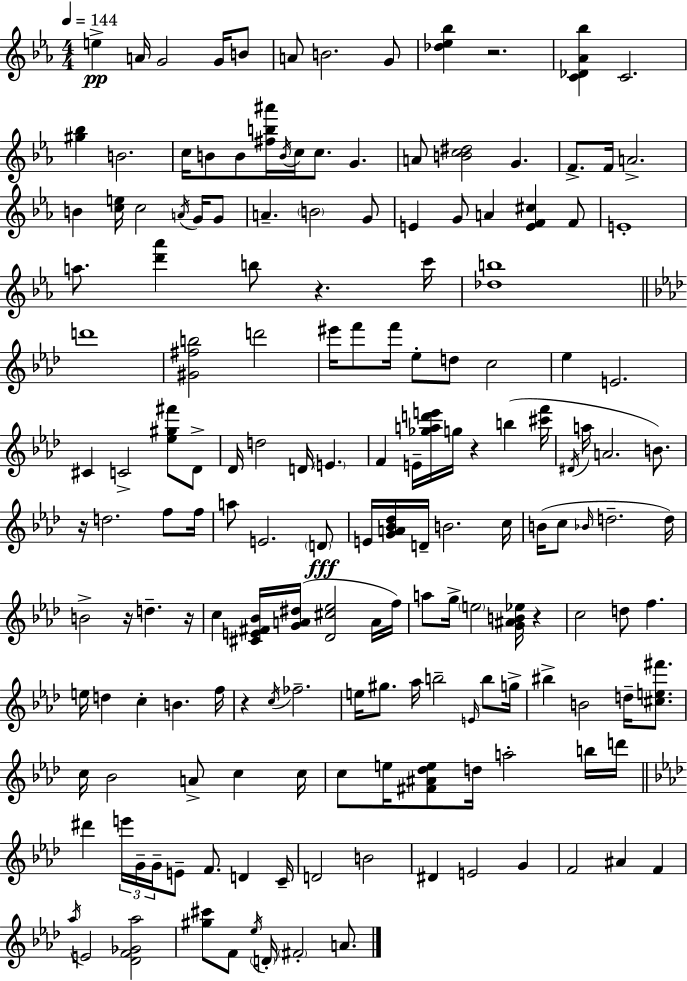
E5/q A4/s G4/h G4/s B4/e A4/e B4/h. G4/e [Db5,Eb5,Bb5]/q R/h. [C4,Db4,Ab4,Bb5]/q C4/h. [G#5,Bb5]/q B4/h. C5/s B4/e B4/e [F#5,B5,A#6]/s {B4/s} C5/s C5/e. G4/q. A4/e [B4,C5,D#5]/h G4/q. F4/e. F4/s A4/h. B4/q [C5,E5]/s C5/h {A4/s} G4/s G4/e A4/q. B4/h G4/e E4/q G4/e A4/q [E4,F4,C#5]/q F4/e E4/w A5/e. [D6,Ab6]/q B5/e R/q. C6/s [Db5,B5]/w D6/w [G#4,F#5,B5]/h D6/h E#6/s F6/e F6/s Eb5/e D5/e C5/h Eb5/q E4/h. C#4/q C4/h [Eb5,G#5,F#6]/e Db4/e Db4/s D5/h D4/s E4/q. F4/q E4/s [Gb5,A5,D6,E6]/s G5/s R/q B5/q [C#6,F6]/s {D#4/s} A5/s A4/h. B4/e. R/s D5/h. F5/e F5/s A5/e E4/h. D4/e E4/s [G4,A4,Bb4,Db5]/s D4/s B4/h. C5/s B4/s C5/e {Bb4/s} D5/h. D5/s B4/h R/s D5/q. R/s C5/q [C#4,E4,F#4,Bb4]/s [G4,A4,D#5]/s [Db4,C#5,Eb5]/h A4/s F5/s A5/e G5/s E5/h [G4,A#4,B4,Eb5]/s R/q C5/h D5/e F5/q. E5/s D5/q C5/q B4/q. F5/s R/q {C5/s} Fb5/h. E5/s G#5/e. Ab5/s B5/h {E4/s} B5/e G5/s B#5/q B4/h D5/s [C#5,E5,F#6]/e. C5/s Bb4/h A4/e C5/q C5/s C5/e E5/s [F#4,A#4,Db5,E5]/e D5/s A5/h B5/s D6/s D#6/q 3(E6/s G4/s G4/s) E4/e F4/e. D4/q C4/s D4/h B4/h D#4/q E4/h G4/q F4/h A#4/q F4/q {Ab5/s} E4/h [Db4,F4,Gb4,Ab5]/h [G#5,C#6]/e F4/e {Eb5/s} D4/s F#4/h A4/e.